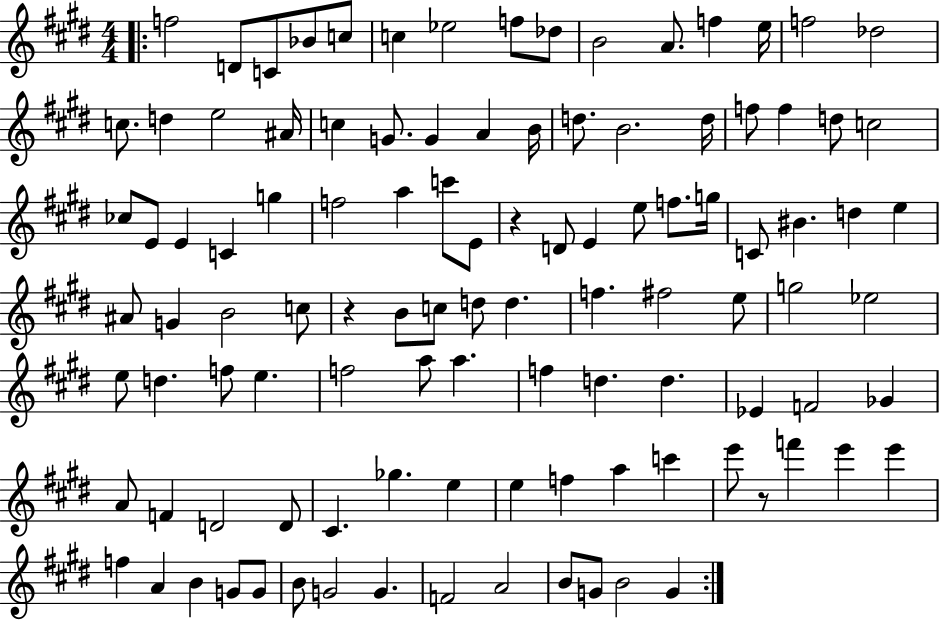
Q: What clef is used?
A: treble